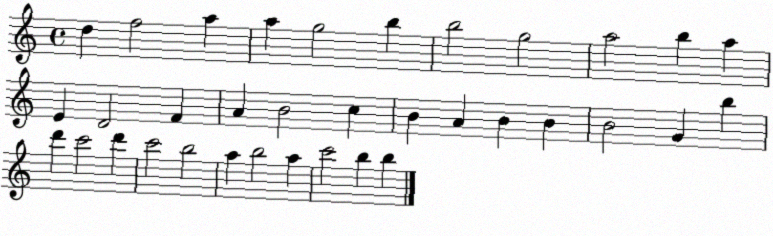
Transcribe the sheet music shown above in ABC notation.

X:1
T:
M:C
L:1/8
K:C
d2 f4 a2 | a2 g4 b2 | b4 g4 | a4 b2 a2 |
E2 D4 F2 | A2 B4 c2 | B2 A2 B2 B2 | B4 G2 b2 |
d'2 c'4 d'2 | c'4 b4 | a2 b4 a2 | c'4 b2 b2 |]